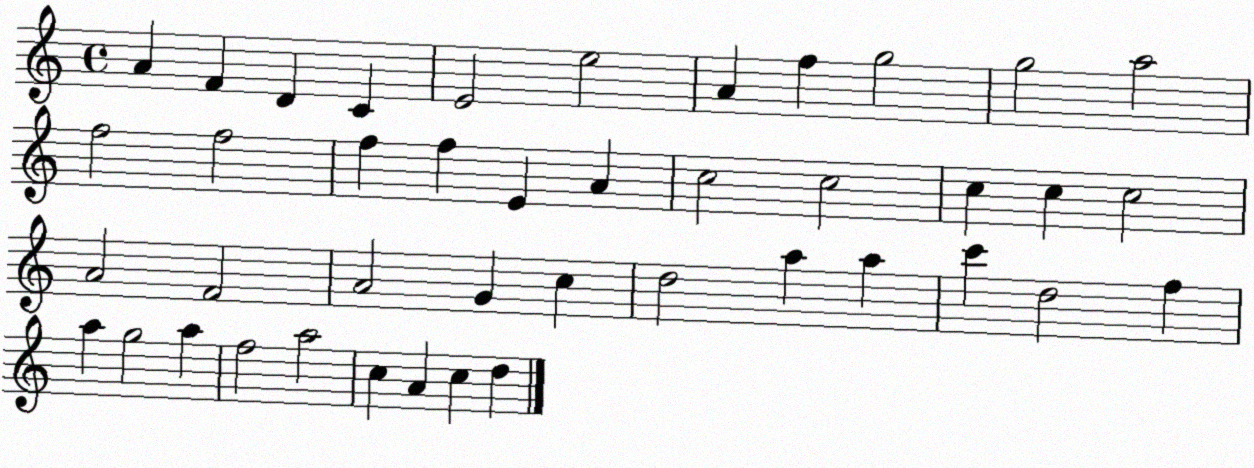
X:1
T:
M:C
L:1/8
K:C
A2 F2 D2 C2 | E4 e4 | A2 f2 g4 | g4 a4 |
f4 f4 | f2 f2 E2 A2 | c4 c4 | c2 c2 c4 |
A4 F4 | A4 G2 c2 | d4 a2 a2 | c'2 d4 f2 |
a2 g4 a2 | f4 a4 | c2 A2 c2 d2 |]